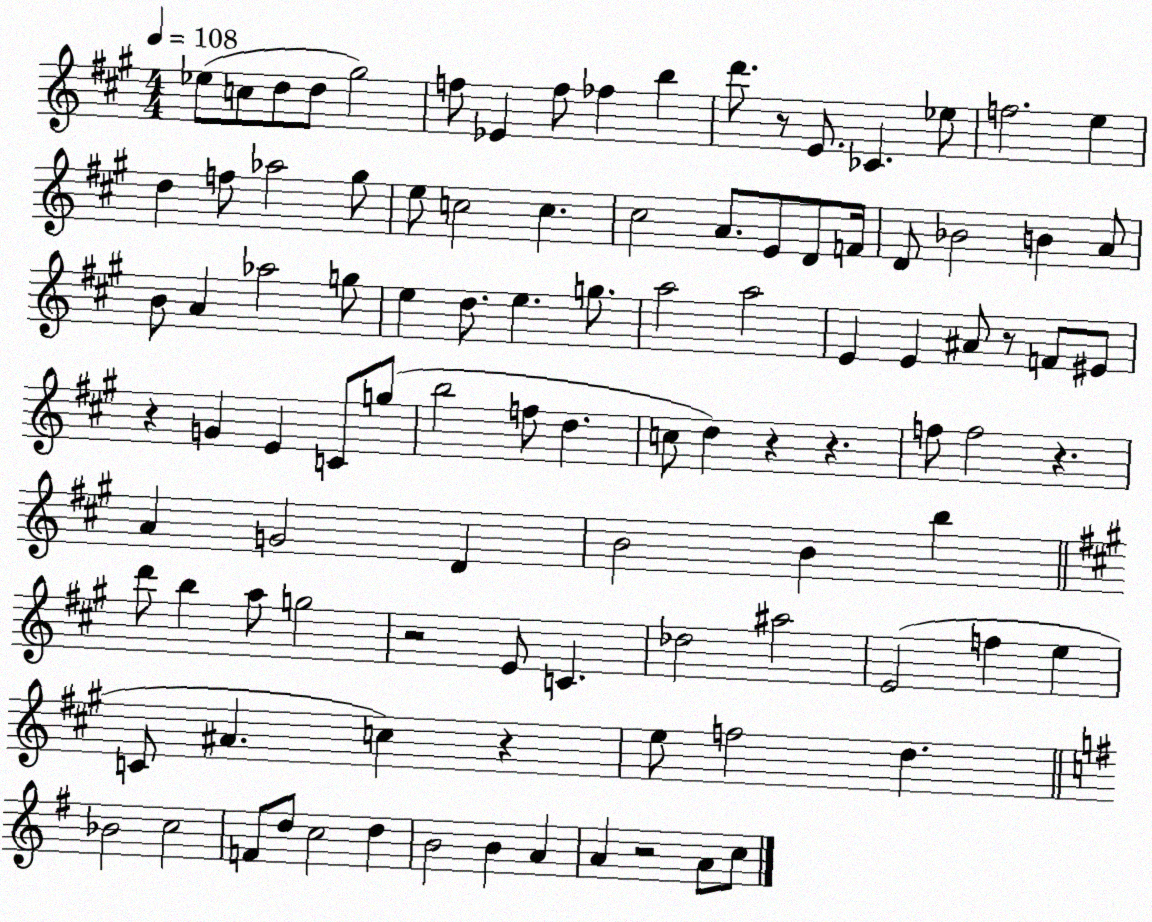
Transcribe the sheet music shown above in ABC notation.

X:1
T:
M:4/4
L:1/8
Q:1/4=108
K:A
(_e =c d d g4) | =f _E2 =f _f2 b2 | d'3/2 z E3/2 _C3 _e | =f6 e2 |
d2 =f _a4 g | e =c4 =c3 | c4 A3/2 E D =F/2 | D _B4 =B2 A |
B A2 _a4 =g | e2 d3/2 e3 =g3/2 | a4 a4 | E2 E2 ^A z =F ^E |
z2 =G2 E2 =C (=g | b4 =f d3 | =c d2) z2 z3 | =f =f4 z3 |
A2 =G4 D2 | B4 B2 b2 ||
K:A
d' b2 a =g4 | z4 E =C3 | _d4 ^a4 | (E4 =f2 e2 |
=C ^A3 =c2) z2 | e =f4 d3 ||
K:G
_B4 c4 | =F d c4 d2 | B4 B2 A2 | A2 z4 A c |]